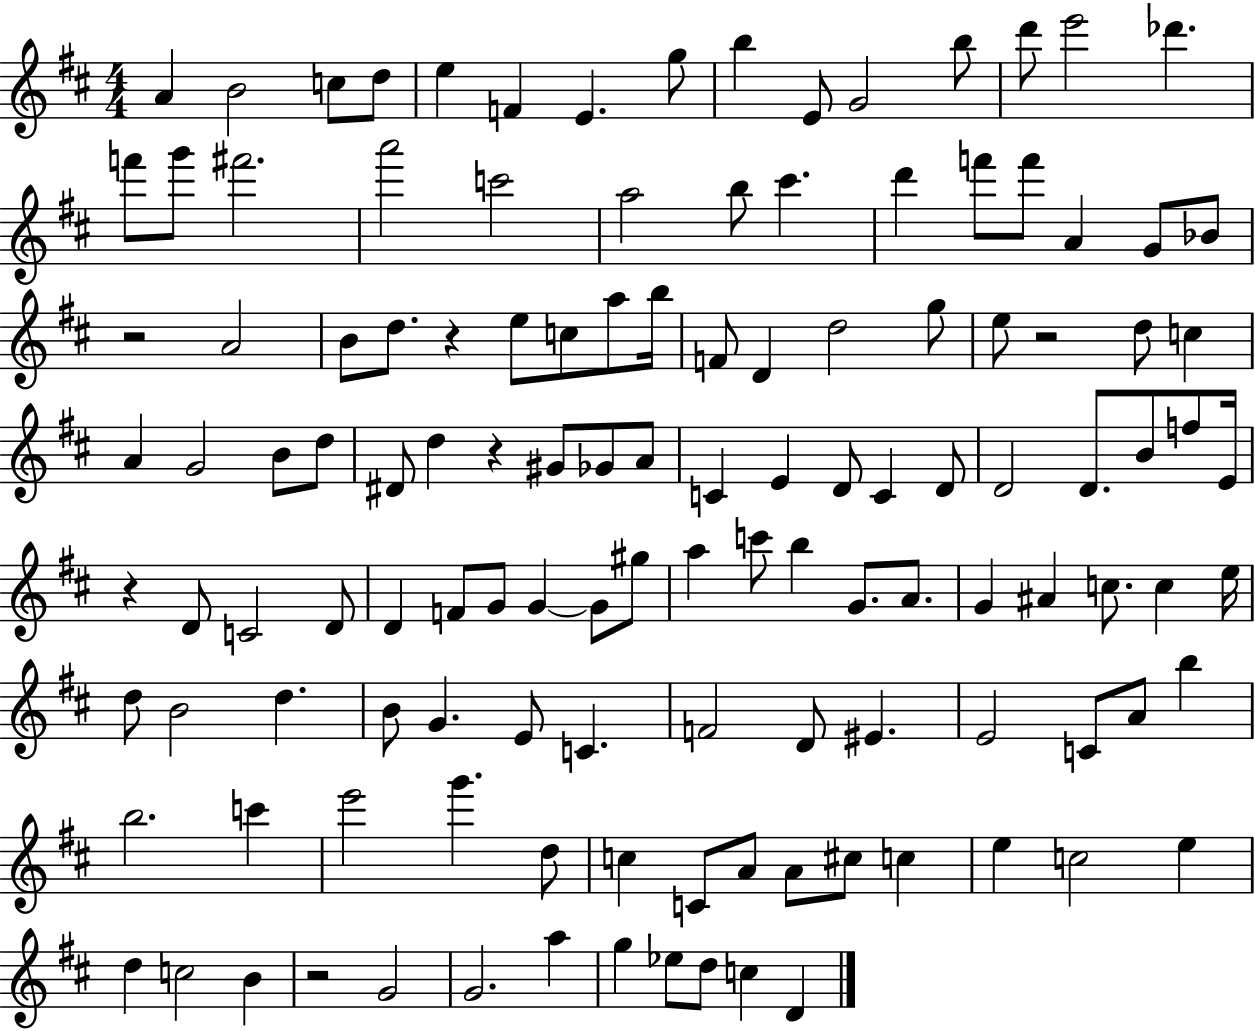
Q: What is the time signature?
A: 4/4